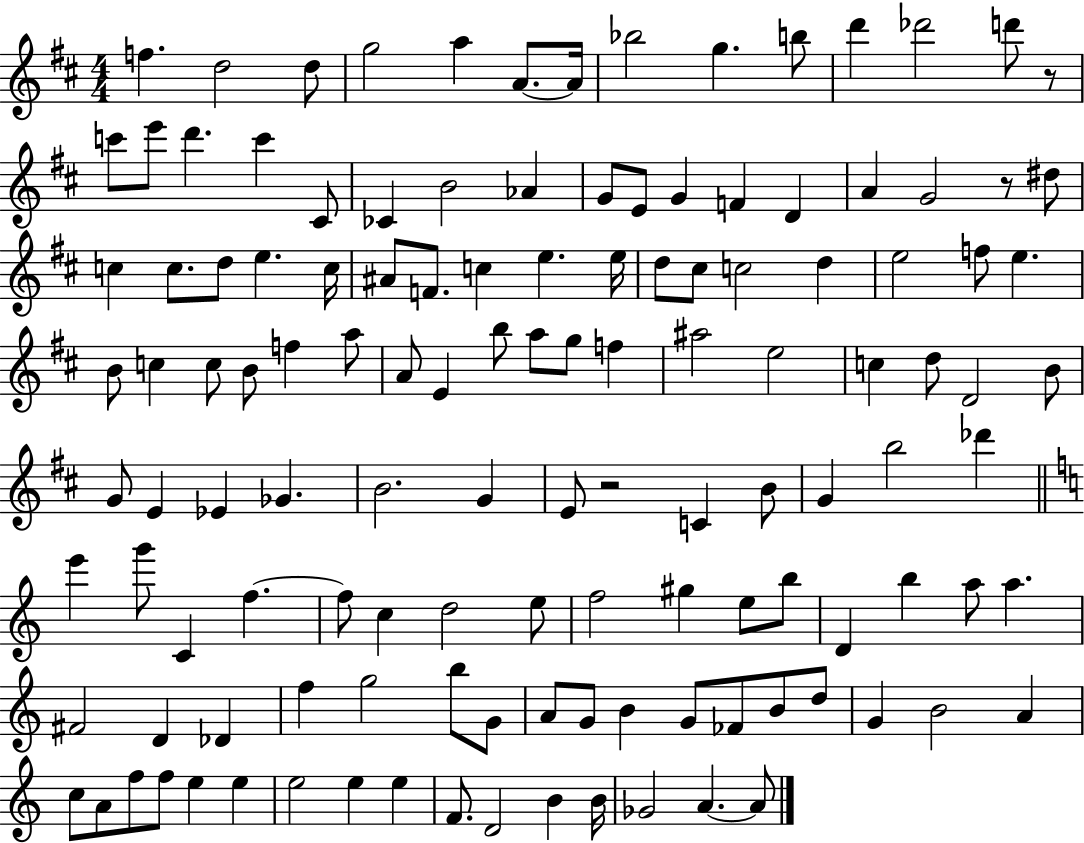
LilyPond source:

{
  \clef treble
  \numericTimeSignature
  \time 4/4
  \key d \major
  f''4. d''2 d''8 | g''2 a''4 a'8.~ a'16 | bes''2 g''4. b''8 | d'''4 des'''2 d'''8 r8 | \break c'''8 e'''8 d'''4. c'''4 cis'8 | ces'4 b'2 aes'4 | g'8 e'8 g'4 f'4 d'4 | a'4 g'2 r8 dis''8 | \break c''4 c''8. d''8 e''4. c''16 | ais'8 f'8. c''4 e''4. e''16 | d''8 cis''8 c''2 d''4 | e''2 f''8 e''4. | \break b'8 c''4 c''8 b'8 f''4 a''8 | a'8 e'4 b''8 a''8 g''8 f''4 | ais''2 e''2 | c''4 d''8 d'2 b'8 | \break g'8 e'4 ees'4 ges'4. | b'2. g'4 | e'8 r2 c'4 b'8 | g'4 b''2 des'''4 | \break \bar "||" \break \key c \major e'''4 g'''8 c'4 f''4.~ | f''8 c''4 d''2 e''8 | f''2 gis''4 e''8 b''8 | d'4 b''4 a''8 a''4. | \break fis'2 d'4 des'4 | f''4 g''2 b''8 g'8 | a'8 g'8 b'4 g'8 fes'8 b'8 d''8 | g'4 b'2 a'4 | \break c''8 a'8 f''8 f''8 e''4 e''4 | e''2 e''4 e''4 | f'8. d'2 b'4 b'16 | ges'2 a'4.~ a'8 | \break \bar "|."
}